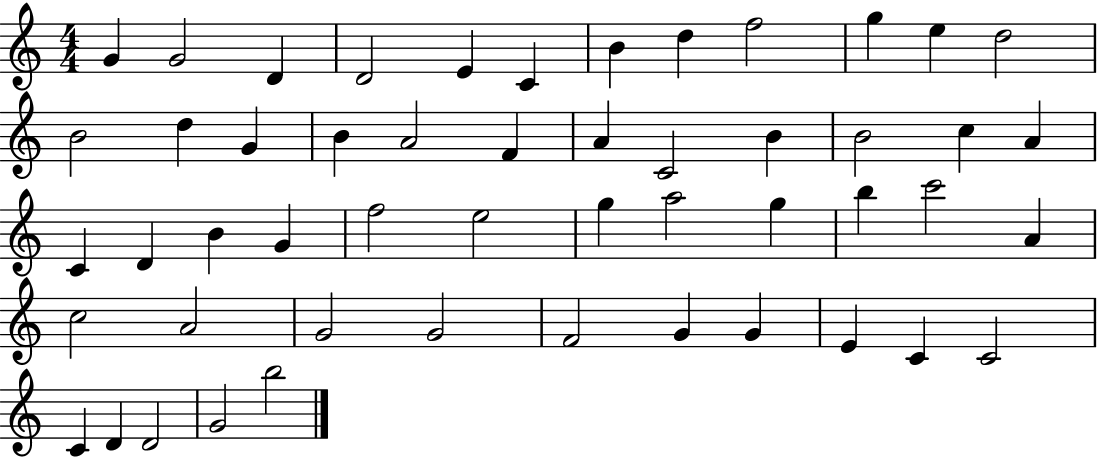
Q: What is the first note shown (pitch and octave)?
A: G4